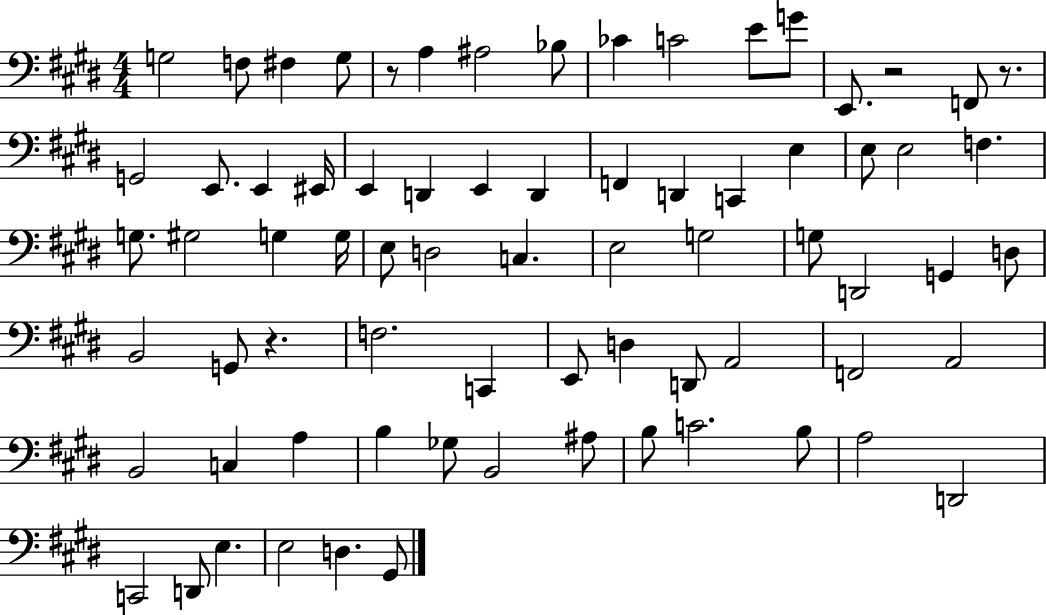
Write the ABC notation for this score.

X:1
T:
M:4/4
L:1/8
K:E clef=bass
=G,4 =F, ^F,2 =G, | z A,2 ^A,4 _B, | _C2 =C4 E =G | E,,3/2 z4 =F,, z3/2 |
=G,,4 E,,3/2 E,,2 ^E,,/2 | E,,2 =D,,2 E,,2 =D,,2 | =F,,2 =D,,2 =C,,2 E,2 | E, E,4 =F,3 |
=G,3/2 ^G,4 =G,2 =G,/2 | E, =D,4 =C,3 | E,4 =G,4 | =G, =D,,4 =G,,2 =D, |
B,,4 =G,, z3 | =F,6 =C,,2 | E,, =D,2 =D,, A,,4 | =F,,4 A,,4 |
B,,4 =C,2 A,2 | B,2 _G, B,,4 ^A, | B, =C6 B, | A,4 =D,,4 |
=C,,4 =D,, E,3 | E,4 =D,3 G,, |]